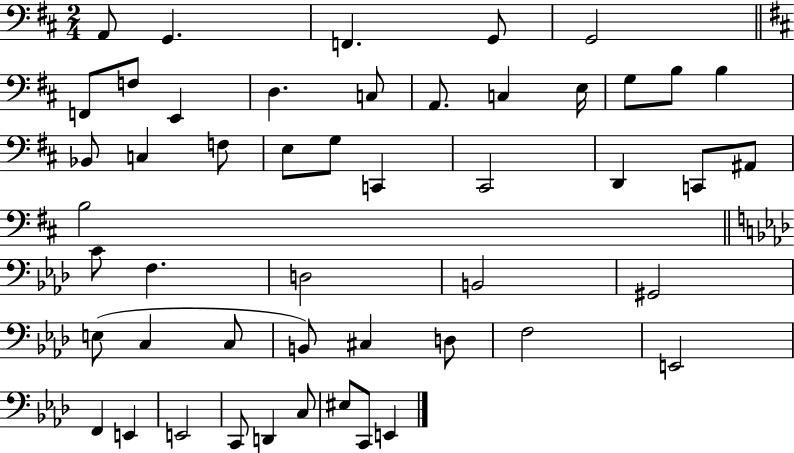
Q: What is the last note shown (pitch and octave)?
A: E2